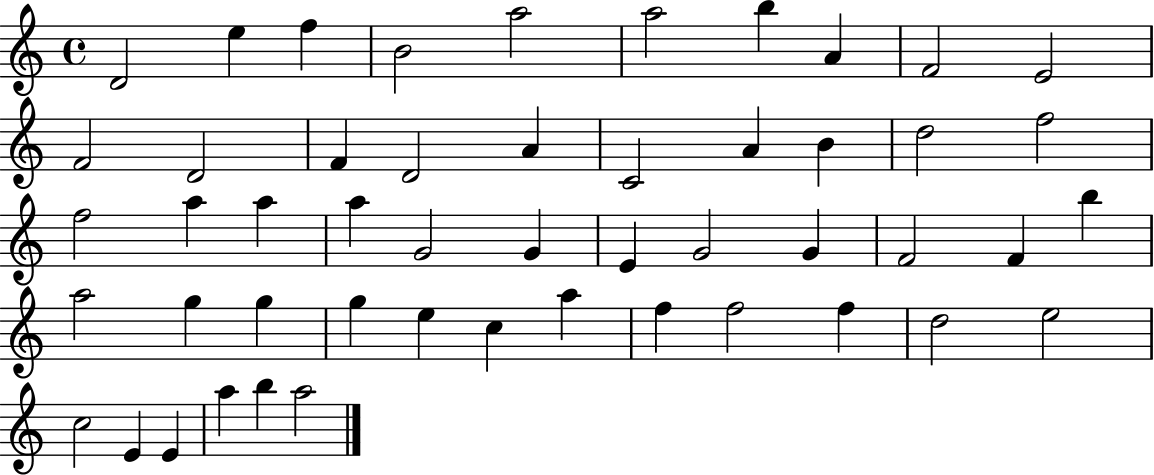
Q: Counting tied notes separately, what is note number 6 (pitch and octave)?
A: A5